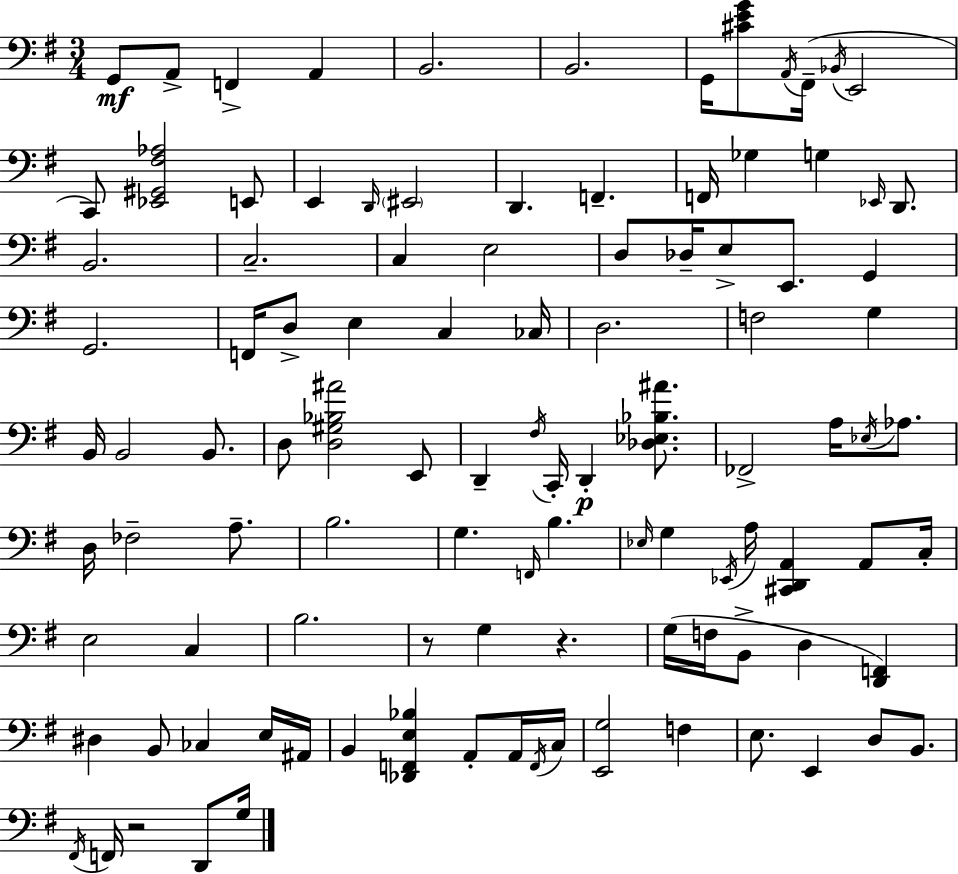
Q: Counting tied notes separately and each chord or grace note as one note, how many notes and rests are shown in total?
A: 105